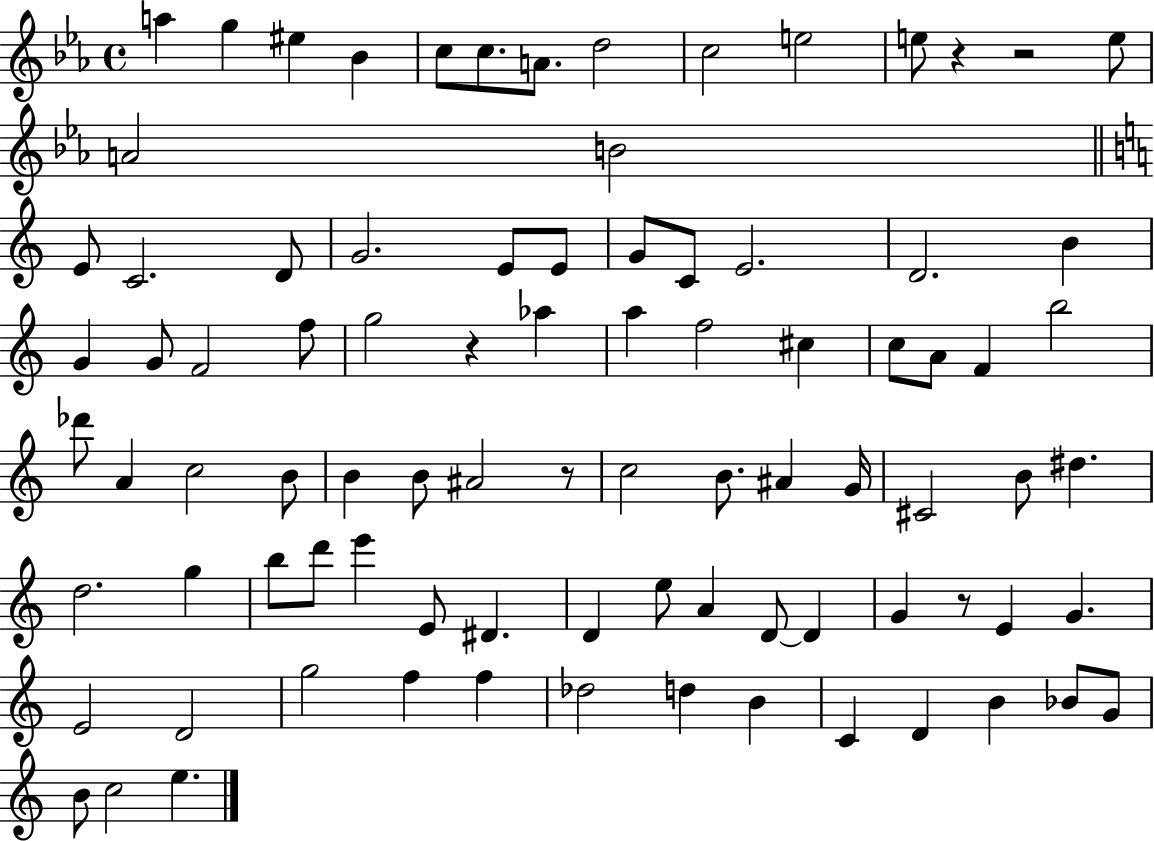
A5/q G5/q E#5/q Bb4/q C5/e C5/e. A4/e. D5/h C5/h E5/h E5/e R/q R/h E5/e A4/h B4/h E4/e C4/h. D4/e G4/h. E4/e E4/e G4/e C4/e E4/h. D4/h. B4/q G4/q G4/e F4/h F5/e G5/h R/q Ab5/q A5/q F5/h C#5/q C5/e A4/e F4/q B5/h Db6/e A4/q C5/h B4/e B4/q B4/e A#4/h R/e C5/h B4/e. A#4/q G4/s C#4/h B4/e D#5/q. D5/h. G5/q B5/e D6/e E6/q E4/e D#4/q. D4/q E5/e A4/q D4/e D4/q G4/q R/e E4/q G4/q. E4/h D4/h G5/h F5/q F5/q Db5/h D5/q B4/q C4/q D4/q B4/q Bb4/e G4/e B4/e C5/h E5/q.